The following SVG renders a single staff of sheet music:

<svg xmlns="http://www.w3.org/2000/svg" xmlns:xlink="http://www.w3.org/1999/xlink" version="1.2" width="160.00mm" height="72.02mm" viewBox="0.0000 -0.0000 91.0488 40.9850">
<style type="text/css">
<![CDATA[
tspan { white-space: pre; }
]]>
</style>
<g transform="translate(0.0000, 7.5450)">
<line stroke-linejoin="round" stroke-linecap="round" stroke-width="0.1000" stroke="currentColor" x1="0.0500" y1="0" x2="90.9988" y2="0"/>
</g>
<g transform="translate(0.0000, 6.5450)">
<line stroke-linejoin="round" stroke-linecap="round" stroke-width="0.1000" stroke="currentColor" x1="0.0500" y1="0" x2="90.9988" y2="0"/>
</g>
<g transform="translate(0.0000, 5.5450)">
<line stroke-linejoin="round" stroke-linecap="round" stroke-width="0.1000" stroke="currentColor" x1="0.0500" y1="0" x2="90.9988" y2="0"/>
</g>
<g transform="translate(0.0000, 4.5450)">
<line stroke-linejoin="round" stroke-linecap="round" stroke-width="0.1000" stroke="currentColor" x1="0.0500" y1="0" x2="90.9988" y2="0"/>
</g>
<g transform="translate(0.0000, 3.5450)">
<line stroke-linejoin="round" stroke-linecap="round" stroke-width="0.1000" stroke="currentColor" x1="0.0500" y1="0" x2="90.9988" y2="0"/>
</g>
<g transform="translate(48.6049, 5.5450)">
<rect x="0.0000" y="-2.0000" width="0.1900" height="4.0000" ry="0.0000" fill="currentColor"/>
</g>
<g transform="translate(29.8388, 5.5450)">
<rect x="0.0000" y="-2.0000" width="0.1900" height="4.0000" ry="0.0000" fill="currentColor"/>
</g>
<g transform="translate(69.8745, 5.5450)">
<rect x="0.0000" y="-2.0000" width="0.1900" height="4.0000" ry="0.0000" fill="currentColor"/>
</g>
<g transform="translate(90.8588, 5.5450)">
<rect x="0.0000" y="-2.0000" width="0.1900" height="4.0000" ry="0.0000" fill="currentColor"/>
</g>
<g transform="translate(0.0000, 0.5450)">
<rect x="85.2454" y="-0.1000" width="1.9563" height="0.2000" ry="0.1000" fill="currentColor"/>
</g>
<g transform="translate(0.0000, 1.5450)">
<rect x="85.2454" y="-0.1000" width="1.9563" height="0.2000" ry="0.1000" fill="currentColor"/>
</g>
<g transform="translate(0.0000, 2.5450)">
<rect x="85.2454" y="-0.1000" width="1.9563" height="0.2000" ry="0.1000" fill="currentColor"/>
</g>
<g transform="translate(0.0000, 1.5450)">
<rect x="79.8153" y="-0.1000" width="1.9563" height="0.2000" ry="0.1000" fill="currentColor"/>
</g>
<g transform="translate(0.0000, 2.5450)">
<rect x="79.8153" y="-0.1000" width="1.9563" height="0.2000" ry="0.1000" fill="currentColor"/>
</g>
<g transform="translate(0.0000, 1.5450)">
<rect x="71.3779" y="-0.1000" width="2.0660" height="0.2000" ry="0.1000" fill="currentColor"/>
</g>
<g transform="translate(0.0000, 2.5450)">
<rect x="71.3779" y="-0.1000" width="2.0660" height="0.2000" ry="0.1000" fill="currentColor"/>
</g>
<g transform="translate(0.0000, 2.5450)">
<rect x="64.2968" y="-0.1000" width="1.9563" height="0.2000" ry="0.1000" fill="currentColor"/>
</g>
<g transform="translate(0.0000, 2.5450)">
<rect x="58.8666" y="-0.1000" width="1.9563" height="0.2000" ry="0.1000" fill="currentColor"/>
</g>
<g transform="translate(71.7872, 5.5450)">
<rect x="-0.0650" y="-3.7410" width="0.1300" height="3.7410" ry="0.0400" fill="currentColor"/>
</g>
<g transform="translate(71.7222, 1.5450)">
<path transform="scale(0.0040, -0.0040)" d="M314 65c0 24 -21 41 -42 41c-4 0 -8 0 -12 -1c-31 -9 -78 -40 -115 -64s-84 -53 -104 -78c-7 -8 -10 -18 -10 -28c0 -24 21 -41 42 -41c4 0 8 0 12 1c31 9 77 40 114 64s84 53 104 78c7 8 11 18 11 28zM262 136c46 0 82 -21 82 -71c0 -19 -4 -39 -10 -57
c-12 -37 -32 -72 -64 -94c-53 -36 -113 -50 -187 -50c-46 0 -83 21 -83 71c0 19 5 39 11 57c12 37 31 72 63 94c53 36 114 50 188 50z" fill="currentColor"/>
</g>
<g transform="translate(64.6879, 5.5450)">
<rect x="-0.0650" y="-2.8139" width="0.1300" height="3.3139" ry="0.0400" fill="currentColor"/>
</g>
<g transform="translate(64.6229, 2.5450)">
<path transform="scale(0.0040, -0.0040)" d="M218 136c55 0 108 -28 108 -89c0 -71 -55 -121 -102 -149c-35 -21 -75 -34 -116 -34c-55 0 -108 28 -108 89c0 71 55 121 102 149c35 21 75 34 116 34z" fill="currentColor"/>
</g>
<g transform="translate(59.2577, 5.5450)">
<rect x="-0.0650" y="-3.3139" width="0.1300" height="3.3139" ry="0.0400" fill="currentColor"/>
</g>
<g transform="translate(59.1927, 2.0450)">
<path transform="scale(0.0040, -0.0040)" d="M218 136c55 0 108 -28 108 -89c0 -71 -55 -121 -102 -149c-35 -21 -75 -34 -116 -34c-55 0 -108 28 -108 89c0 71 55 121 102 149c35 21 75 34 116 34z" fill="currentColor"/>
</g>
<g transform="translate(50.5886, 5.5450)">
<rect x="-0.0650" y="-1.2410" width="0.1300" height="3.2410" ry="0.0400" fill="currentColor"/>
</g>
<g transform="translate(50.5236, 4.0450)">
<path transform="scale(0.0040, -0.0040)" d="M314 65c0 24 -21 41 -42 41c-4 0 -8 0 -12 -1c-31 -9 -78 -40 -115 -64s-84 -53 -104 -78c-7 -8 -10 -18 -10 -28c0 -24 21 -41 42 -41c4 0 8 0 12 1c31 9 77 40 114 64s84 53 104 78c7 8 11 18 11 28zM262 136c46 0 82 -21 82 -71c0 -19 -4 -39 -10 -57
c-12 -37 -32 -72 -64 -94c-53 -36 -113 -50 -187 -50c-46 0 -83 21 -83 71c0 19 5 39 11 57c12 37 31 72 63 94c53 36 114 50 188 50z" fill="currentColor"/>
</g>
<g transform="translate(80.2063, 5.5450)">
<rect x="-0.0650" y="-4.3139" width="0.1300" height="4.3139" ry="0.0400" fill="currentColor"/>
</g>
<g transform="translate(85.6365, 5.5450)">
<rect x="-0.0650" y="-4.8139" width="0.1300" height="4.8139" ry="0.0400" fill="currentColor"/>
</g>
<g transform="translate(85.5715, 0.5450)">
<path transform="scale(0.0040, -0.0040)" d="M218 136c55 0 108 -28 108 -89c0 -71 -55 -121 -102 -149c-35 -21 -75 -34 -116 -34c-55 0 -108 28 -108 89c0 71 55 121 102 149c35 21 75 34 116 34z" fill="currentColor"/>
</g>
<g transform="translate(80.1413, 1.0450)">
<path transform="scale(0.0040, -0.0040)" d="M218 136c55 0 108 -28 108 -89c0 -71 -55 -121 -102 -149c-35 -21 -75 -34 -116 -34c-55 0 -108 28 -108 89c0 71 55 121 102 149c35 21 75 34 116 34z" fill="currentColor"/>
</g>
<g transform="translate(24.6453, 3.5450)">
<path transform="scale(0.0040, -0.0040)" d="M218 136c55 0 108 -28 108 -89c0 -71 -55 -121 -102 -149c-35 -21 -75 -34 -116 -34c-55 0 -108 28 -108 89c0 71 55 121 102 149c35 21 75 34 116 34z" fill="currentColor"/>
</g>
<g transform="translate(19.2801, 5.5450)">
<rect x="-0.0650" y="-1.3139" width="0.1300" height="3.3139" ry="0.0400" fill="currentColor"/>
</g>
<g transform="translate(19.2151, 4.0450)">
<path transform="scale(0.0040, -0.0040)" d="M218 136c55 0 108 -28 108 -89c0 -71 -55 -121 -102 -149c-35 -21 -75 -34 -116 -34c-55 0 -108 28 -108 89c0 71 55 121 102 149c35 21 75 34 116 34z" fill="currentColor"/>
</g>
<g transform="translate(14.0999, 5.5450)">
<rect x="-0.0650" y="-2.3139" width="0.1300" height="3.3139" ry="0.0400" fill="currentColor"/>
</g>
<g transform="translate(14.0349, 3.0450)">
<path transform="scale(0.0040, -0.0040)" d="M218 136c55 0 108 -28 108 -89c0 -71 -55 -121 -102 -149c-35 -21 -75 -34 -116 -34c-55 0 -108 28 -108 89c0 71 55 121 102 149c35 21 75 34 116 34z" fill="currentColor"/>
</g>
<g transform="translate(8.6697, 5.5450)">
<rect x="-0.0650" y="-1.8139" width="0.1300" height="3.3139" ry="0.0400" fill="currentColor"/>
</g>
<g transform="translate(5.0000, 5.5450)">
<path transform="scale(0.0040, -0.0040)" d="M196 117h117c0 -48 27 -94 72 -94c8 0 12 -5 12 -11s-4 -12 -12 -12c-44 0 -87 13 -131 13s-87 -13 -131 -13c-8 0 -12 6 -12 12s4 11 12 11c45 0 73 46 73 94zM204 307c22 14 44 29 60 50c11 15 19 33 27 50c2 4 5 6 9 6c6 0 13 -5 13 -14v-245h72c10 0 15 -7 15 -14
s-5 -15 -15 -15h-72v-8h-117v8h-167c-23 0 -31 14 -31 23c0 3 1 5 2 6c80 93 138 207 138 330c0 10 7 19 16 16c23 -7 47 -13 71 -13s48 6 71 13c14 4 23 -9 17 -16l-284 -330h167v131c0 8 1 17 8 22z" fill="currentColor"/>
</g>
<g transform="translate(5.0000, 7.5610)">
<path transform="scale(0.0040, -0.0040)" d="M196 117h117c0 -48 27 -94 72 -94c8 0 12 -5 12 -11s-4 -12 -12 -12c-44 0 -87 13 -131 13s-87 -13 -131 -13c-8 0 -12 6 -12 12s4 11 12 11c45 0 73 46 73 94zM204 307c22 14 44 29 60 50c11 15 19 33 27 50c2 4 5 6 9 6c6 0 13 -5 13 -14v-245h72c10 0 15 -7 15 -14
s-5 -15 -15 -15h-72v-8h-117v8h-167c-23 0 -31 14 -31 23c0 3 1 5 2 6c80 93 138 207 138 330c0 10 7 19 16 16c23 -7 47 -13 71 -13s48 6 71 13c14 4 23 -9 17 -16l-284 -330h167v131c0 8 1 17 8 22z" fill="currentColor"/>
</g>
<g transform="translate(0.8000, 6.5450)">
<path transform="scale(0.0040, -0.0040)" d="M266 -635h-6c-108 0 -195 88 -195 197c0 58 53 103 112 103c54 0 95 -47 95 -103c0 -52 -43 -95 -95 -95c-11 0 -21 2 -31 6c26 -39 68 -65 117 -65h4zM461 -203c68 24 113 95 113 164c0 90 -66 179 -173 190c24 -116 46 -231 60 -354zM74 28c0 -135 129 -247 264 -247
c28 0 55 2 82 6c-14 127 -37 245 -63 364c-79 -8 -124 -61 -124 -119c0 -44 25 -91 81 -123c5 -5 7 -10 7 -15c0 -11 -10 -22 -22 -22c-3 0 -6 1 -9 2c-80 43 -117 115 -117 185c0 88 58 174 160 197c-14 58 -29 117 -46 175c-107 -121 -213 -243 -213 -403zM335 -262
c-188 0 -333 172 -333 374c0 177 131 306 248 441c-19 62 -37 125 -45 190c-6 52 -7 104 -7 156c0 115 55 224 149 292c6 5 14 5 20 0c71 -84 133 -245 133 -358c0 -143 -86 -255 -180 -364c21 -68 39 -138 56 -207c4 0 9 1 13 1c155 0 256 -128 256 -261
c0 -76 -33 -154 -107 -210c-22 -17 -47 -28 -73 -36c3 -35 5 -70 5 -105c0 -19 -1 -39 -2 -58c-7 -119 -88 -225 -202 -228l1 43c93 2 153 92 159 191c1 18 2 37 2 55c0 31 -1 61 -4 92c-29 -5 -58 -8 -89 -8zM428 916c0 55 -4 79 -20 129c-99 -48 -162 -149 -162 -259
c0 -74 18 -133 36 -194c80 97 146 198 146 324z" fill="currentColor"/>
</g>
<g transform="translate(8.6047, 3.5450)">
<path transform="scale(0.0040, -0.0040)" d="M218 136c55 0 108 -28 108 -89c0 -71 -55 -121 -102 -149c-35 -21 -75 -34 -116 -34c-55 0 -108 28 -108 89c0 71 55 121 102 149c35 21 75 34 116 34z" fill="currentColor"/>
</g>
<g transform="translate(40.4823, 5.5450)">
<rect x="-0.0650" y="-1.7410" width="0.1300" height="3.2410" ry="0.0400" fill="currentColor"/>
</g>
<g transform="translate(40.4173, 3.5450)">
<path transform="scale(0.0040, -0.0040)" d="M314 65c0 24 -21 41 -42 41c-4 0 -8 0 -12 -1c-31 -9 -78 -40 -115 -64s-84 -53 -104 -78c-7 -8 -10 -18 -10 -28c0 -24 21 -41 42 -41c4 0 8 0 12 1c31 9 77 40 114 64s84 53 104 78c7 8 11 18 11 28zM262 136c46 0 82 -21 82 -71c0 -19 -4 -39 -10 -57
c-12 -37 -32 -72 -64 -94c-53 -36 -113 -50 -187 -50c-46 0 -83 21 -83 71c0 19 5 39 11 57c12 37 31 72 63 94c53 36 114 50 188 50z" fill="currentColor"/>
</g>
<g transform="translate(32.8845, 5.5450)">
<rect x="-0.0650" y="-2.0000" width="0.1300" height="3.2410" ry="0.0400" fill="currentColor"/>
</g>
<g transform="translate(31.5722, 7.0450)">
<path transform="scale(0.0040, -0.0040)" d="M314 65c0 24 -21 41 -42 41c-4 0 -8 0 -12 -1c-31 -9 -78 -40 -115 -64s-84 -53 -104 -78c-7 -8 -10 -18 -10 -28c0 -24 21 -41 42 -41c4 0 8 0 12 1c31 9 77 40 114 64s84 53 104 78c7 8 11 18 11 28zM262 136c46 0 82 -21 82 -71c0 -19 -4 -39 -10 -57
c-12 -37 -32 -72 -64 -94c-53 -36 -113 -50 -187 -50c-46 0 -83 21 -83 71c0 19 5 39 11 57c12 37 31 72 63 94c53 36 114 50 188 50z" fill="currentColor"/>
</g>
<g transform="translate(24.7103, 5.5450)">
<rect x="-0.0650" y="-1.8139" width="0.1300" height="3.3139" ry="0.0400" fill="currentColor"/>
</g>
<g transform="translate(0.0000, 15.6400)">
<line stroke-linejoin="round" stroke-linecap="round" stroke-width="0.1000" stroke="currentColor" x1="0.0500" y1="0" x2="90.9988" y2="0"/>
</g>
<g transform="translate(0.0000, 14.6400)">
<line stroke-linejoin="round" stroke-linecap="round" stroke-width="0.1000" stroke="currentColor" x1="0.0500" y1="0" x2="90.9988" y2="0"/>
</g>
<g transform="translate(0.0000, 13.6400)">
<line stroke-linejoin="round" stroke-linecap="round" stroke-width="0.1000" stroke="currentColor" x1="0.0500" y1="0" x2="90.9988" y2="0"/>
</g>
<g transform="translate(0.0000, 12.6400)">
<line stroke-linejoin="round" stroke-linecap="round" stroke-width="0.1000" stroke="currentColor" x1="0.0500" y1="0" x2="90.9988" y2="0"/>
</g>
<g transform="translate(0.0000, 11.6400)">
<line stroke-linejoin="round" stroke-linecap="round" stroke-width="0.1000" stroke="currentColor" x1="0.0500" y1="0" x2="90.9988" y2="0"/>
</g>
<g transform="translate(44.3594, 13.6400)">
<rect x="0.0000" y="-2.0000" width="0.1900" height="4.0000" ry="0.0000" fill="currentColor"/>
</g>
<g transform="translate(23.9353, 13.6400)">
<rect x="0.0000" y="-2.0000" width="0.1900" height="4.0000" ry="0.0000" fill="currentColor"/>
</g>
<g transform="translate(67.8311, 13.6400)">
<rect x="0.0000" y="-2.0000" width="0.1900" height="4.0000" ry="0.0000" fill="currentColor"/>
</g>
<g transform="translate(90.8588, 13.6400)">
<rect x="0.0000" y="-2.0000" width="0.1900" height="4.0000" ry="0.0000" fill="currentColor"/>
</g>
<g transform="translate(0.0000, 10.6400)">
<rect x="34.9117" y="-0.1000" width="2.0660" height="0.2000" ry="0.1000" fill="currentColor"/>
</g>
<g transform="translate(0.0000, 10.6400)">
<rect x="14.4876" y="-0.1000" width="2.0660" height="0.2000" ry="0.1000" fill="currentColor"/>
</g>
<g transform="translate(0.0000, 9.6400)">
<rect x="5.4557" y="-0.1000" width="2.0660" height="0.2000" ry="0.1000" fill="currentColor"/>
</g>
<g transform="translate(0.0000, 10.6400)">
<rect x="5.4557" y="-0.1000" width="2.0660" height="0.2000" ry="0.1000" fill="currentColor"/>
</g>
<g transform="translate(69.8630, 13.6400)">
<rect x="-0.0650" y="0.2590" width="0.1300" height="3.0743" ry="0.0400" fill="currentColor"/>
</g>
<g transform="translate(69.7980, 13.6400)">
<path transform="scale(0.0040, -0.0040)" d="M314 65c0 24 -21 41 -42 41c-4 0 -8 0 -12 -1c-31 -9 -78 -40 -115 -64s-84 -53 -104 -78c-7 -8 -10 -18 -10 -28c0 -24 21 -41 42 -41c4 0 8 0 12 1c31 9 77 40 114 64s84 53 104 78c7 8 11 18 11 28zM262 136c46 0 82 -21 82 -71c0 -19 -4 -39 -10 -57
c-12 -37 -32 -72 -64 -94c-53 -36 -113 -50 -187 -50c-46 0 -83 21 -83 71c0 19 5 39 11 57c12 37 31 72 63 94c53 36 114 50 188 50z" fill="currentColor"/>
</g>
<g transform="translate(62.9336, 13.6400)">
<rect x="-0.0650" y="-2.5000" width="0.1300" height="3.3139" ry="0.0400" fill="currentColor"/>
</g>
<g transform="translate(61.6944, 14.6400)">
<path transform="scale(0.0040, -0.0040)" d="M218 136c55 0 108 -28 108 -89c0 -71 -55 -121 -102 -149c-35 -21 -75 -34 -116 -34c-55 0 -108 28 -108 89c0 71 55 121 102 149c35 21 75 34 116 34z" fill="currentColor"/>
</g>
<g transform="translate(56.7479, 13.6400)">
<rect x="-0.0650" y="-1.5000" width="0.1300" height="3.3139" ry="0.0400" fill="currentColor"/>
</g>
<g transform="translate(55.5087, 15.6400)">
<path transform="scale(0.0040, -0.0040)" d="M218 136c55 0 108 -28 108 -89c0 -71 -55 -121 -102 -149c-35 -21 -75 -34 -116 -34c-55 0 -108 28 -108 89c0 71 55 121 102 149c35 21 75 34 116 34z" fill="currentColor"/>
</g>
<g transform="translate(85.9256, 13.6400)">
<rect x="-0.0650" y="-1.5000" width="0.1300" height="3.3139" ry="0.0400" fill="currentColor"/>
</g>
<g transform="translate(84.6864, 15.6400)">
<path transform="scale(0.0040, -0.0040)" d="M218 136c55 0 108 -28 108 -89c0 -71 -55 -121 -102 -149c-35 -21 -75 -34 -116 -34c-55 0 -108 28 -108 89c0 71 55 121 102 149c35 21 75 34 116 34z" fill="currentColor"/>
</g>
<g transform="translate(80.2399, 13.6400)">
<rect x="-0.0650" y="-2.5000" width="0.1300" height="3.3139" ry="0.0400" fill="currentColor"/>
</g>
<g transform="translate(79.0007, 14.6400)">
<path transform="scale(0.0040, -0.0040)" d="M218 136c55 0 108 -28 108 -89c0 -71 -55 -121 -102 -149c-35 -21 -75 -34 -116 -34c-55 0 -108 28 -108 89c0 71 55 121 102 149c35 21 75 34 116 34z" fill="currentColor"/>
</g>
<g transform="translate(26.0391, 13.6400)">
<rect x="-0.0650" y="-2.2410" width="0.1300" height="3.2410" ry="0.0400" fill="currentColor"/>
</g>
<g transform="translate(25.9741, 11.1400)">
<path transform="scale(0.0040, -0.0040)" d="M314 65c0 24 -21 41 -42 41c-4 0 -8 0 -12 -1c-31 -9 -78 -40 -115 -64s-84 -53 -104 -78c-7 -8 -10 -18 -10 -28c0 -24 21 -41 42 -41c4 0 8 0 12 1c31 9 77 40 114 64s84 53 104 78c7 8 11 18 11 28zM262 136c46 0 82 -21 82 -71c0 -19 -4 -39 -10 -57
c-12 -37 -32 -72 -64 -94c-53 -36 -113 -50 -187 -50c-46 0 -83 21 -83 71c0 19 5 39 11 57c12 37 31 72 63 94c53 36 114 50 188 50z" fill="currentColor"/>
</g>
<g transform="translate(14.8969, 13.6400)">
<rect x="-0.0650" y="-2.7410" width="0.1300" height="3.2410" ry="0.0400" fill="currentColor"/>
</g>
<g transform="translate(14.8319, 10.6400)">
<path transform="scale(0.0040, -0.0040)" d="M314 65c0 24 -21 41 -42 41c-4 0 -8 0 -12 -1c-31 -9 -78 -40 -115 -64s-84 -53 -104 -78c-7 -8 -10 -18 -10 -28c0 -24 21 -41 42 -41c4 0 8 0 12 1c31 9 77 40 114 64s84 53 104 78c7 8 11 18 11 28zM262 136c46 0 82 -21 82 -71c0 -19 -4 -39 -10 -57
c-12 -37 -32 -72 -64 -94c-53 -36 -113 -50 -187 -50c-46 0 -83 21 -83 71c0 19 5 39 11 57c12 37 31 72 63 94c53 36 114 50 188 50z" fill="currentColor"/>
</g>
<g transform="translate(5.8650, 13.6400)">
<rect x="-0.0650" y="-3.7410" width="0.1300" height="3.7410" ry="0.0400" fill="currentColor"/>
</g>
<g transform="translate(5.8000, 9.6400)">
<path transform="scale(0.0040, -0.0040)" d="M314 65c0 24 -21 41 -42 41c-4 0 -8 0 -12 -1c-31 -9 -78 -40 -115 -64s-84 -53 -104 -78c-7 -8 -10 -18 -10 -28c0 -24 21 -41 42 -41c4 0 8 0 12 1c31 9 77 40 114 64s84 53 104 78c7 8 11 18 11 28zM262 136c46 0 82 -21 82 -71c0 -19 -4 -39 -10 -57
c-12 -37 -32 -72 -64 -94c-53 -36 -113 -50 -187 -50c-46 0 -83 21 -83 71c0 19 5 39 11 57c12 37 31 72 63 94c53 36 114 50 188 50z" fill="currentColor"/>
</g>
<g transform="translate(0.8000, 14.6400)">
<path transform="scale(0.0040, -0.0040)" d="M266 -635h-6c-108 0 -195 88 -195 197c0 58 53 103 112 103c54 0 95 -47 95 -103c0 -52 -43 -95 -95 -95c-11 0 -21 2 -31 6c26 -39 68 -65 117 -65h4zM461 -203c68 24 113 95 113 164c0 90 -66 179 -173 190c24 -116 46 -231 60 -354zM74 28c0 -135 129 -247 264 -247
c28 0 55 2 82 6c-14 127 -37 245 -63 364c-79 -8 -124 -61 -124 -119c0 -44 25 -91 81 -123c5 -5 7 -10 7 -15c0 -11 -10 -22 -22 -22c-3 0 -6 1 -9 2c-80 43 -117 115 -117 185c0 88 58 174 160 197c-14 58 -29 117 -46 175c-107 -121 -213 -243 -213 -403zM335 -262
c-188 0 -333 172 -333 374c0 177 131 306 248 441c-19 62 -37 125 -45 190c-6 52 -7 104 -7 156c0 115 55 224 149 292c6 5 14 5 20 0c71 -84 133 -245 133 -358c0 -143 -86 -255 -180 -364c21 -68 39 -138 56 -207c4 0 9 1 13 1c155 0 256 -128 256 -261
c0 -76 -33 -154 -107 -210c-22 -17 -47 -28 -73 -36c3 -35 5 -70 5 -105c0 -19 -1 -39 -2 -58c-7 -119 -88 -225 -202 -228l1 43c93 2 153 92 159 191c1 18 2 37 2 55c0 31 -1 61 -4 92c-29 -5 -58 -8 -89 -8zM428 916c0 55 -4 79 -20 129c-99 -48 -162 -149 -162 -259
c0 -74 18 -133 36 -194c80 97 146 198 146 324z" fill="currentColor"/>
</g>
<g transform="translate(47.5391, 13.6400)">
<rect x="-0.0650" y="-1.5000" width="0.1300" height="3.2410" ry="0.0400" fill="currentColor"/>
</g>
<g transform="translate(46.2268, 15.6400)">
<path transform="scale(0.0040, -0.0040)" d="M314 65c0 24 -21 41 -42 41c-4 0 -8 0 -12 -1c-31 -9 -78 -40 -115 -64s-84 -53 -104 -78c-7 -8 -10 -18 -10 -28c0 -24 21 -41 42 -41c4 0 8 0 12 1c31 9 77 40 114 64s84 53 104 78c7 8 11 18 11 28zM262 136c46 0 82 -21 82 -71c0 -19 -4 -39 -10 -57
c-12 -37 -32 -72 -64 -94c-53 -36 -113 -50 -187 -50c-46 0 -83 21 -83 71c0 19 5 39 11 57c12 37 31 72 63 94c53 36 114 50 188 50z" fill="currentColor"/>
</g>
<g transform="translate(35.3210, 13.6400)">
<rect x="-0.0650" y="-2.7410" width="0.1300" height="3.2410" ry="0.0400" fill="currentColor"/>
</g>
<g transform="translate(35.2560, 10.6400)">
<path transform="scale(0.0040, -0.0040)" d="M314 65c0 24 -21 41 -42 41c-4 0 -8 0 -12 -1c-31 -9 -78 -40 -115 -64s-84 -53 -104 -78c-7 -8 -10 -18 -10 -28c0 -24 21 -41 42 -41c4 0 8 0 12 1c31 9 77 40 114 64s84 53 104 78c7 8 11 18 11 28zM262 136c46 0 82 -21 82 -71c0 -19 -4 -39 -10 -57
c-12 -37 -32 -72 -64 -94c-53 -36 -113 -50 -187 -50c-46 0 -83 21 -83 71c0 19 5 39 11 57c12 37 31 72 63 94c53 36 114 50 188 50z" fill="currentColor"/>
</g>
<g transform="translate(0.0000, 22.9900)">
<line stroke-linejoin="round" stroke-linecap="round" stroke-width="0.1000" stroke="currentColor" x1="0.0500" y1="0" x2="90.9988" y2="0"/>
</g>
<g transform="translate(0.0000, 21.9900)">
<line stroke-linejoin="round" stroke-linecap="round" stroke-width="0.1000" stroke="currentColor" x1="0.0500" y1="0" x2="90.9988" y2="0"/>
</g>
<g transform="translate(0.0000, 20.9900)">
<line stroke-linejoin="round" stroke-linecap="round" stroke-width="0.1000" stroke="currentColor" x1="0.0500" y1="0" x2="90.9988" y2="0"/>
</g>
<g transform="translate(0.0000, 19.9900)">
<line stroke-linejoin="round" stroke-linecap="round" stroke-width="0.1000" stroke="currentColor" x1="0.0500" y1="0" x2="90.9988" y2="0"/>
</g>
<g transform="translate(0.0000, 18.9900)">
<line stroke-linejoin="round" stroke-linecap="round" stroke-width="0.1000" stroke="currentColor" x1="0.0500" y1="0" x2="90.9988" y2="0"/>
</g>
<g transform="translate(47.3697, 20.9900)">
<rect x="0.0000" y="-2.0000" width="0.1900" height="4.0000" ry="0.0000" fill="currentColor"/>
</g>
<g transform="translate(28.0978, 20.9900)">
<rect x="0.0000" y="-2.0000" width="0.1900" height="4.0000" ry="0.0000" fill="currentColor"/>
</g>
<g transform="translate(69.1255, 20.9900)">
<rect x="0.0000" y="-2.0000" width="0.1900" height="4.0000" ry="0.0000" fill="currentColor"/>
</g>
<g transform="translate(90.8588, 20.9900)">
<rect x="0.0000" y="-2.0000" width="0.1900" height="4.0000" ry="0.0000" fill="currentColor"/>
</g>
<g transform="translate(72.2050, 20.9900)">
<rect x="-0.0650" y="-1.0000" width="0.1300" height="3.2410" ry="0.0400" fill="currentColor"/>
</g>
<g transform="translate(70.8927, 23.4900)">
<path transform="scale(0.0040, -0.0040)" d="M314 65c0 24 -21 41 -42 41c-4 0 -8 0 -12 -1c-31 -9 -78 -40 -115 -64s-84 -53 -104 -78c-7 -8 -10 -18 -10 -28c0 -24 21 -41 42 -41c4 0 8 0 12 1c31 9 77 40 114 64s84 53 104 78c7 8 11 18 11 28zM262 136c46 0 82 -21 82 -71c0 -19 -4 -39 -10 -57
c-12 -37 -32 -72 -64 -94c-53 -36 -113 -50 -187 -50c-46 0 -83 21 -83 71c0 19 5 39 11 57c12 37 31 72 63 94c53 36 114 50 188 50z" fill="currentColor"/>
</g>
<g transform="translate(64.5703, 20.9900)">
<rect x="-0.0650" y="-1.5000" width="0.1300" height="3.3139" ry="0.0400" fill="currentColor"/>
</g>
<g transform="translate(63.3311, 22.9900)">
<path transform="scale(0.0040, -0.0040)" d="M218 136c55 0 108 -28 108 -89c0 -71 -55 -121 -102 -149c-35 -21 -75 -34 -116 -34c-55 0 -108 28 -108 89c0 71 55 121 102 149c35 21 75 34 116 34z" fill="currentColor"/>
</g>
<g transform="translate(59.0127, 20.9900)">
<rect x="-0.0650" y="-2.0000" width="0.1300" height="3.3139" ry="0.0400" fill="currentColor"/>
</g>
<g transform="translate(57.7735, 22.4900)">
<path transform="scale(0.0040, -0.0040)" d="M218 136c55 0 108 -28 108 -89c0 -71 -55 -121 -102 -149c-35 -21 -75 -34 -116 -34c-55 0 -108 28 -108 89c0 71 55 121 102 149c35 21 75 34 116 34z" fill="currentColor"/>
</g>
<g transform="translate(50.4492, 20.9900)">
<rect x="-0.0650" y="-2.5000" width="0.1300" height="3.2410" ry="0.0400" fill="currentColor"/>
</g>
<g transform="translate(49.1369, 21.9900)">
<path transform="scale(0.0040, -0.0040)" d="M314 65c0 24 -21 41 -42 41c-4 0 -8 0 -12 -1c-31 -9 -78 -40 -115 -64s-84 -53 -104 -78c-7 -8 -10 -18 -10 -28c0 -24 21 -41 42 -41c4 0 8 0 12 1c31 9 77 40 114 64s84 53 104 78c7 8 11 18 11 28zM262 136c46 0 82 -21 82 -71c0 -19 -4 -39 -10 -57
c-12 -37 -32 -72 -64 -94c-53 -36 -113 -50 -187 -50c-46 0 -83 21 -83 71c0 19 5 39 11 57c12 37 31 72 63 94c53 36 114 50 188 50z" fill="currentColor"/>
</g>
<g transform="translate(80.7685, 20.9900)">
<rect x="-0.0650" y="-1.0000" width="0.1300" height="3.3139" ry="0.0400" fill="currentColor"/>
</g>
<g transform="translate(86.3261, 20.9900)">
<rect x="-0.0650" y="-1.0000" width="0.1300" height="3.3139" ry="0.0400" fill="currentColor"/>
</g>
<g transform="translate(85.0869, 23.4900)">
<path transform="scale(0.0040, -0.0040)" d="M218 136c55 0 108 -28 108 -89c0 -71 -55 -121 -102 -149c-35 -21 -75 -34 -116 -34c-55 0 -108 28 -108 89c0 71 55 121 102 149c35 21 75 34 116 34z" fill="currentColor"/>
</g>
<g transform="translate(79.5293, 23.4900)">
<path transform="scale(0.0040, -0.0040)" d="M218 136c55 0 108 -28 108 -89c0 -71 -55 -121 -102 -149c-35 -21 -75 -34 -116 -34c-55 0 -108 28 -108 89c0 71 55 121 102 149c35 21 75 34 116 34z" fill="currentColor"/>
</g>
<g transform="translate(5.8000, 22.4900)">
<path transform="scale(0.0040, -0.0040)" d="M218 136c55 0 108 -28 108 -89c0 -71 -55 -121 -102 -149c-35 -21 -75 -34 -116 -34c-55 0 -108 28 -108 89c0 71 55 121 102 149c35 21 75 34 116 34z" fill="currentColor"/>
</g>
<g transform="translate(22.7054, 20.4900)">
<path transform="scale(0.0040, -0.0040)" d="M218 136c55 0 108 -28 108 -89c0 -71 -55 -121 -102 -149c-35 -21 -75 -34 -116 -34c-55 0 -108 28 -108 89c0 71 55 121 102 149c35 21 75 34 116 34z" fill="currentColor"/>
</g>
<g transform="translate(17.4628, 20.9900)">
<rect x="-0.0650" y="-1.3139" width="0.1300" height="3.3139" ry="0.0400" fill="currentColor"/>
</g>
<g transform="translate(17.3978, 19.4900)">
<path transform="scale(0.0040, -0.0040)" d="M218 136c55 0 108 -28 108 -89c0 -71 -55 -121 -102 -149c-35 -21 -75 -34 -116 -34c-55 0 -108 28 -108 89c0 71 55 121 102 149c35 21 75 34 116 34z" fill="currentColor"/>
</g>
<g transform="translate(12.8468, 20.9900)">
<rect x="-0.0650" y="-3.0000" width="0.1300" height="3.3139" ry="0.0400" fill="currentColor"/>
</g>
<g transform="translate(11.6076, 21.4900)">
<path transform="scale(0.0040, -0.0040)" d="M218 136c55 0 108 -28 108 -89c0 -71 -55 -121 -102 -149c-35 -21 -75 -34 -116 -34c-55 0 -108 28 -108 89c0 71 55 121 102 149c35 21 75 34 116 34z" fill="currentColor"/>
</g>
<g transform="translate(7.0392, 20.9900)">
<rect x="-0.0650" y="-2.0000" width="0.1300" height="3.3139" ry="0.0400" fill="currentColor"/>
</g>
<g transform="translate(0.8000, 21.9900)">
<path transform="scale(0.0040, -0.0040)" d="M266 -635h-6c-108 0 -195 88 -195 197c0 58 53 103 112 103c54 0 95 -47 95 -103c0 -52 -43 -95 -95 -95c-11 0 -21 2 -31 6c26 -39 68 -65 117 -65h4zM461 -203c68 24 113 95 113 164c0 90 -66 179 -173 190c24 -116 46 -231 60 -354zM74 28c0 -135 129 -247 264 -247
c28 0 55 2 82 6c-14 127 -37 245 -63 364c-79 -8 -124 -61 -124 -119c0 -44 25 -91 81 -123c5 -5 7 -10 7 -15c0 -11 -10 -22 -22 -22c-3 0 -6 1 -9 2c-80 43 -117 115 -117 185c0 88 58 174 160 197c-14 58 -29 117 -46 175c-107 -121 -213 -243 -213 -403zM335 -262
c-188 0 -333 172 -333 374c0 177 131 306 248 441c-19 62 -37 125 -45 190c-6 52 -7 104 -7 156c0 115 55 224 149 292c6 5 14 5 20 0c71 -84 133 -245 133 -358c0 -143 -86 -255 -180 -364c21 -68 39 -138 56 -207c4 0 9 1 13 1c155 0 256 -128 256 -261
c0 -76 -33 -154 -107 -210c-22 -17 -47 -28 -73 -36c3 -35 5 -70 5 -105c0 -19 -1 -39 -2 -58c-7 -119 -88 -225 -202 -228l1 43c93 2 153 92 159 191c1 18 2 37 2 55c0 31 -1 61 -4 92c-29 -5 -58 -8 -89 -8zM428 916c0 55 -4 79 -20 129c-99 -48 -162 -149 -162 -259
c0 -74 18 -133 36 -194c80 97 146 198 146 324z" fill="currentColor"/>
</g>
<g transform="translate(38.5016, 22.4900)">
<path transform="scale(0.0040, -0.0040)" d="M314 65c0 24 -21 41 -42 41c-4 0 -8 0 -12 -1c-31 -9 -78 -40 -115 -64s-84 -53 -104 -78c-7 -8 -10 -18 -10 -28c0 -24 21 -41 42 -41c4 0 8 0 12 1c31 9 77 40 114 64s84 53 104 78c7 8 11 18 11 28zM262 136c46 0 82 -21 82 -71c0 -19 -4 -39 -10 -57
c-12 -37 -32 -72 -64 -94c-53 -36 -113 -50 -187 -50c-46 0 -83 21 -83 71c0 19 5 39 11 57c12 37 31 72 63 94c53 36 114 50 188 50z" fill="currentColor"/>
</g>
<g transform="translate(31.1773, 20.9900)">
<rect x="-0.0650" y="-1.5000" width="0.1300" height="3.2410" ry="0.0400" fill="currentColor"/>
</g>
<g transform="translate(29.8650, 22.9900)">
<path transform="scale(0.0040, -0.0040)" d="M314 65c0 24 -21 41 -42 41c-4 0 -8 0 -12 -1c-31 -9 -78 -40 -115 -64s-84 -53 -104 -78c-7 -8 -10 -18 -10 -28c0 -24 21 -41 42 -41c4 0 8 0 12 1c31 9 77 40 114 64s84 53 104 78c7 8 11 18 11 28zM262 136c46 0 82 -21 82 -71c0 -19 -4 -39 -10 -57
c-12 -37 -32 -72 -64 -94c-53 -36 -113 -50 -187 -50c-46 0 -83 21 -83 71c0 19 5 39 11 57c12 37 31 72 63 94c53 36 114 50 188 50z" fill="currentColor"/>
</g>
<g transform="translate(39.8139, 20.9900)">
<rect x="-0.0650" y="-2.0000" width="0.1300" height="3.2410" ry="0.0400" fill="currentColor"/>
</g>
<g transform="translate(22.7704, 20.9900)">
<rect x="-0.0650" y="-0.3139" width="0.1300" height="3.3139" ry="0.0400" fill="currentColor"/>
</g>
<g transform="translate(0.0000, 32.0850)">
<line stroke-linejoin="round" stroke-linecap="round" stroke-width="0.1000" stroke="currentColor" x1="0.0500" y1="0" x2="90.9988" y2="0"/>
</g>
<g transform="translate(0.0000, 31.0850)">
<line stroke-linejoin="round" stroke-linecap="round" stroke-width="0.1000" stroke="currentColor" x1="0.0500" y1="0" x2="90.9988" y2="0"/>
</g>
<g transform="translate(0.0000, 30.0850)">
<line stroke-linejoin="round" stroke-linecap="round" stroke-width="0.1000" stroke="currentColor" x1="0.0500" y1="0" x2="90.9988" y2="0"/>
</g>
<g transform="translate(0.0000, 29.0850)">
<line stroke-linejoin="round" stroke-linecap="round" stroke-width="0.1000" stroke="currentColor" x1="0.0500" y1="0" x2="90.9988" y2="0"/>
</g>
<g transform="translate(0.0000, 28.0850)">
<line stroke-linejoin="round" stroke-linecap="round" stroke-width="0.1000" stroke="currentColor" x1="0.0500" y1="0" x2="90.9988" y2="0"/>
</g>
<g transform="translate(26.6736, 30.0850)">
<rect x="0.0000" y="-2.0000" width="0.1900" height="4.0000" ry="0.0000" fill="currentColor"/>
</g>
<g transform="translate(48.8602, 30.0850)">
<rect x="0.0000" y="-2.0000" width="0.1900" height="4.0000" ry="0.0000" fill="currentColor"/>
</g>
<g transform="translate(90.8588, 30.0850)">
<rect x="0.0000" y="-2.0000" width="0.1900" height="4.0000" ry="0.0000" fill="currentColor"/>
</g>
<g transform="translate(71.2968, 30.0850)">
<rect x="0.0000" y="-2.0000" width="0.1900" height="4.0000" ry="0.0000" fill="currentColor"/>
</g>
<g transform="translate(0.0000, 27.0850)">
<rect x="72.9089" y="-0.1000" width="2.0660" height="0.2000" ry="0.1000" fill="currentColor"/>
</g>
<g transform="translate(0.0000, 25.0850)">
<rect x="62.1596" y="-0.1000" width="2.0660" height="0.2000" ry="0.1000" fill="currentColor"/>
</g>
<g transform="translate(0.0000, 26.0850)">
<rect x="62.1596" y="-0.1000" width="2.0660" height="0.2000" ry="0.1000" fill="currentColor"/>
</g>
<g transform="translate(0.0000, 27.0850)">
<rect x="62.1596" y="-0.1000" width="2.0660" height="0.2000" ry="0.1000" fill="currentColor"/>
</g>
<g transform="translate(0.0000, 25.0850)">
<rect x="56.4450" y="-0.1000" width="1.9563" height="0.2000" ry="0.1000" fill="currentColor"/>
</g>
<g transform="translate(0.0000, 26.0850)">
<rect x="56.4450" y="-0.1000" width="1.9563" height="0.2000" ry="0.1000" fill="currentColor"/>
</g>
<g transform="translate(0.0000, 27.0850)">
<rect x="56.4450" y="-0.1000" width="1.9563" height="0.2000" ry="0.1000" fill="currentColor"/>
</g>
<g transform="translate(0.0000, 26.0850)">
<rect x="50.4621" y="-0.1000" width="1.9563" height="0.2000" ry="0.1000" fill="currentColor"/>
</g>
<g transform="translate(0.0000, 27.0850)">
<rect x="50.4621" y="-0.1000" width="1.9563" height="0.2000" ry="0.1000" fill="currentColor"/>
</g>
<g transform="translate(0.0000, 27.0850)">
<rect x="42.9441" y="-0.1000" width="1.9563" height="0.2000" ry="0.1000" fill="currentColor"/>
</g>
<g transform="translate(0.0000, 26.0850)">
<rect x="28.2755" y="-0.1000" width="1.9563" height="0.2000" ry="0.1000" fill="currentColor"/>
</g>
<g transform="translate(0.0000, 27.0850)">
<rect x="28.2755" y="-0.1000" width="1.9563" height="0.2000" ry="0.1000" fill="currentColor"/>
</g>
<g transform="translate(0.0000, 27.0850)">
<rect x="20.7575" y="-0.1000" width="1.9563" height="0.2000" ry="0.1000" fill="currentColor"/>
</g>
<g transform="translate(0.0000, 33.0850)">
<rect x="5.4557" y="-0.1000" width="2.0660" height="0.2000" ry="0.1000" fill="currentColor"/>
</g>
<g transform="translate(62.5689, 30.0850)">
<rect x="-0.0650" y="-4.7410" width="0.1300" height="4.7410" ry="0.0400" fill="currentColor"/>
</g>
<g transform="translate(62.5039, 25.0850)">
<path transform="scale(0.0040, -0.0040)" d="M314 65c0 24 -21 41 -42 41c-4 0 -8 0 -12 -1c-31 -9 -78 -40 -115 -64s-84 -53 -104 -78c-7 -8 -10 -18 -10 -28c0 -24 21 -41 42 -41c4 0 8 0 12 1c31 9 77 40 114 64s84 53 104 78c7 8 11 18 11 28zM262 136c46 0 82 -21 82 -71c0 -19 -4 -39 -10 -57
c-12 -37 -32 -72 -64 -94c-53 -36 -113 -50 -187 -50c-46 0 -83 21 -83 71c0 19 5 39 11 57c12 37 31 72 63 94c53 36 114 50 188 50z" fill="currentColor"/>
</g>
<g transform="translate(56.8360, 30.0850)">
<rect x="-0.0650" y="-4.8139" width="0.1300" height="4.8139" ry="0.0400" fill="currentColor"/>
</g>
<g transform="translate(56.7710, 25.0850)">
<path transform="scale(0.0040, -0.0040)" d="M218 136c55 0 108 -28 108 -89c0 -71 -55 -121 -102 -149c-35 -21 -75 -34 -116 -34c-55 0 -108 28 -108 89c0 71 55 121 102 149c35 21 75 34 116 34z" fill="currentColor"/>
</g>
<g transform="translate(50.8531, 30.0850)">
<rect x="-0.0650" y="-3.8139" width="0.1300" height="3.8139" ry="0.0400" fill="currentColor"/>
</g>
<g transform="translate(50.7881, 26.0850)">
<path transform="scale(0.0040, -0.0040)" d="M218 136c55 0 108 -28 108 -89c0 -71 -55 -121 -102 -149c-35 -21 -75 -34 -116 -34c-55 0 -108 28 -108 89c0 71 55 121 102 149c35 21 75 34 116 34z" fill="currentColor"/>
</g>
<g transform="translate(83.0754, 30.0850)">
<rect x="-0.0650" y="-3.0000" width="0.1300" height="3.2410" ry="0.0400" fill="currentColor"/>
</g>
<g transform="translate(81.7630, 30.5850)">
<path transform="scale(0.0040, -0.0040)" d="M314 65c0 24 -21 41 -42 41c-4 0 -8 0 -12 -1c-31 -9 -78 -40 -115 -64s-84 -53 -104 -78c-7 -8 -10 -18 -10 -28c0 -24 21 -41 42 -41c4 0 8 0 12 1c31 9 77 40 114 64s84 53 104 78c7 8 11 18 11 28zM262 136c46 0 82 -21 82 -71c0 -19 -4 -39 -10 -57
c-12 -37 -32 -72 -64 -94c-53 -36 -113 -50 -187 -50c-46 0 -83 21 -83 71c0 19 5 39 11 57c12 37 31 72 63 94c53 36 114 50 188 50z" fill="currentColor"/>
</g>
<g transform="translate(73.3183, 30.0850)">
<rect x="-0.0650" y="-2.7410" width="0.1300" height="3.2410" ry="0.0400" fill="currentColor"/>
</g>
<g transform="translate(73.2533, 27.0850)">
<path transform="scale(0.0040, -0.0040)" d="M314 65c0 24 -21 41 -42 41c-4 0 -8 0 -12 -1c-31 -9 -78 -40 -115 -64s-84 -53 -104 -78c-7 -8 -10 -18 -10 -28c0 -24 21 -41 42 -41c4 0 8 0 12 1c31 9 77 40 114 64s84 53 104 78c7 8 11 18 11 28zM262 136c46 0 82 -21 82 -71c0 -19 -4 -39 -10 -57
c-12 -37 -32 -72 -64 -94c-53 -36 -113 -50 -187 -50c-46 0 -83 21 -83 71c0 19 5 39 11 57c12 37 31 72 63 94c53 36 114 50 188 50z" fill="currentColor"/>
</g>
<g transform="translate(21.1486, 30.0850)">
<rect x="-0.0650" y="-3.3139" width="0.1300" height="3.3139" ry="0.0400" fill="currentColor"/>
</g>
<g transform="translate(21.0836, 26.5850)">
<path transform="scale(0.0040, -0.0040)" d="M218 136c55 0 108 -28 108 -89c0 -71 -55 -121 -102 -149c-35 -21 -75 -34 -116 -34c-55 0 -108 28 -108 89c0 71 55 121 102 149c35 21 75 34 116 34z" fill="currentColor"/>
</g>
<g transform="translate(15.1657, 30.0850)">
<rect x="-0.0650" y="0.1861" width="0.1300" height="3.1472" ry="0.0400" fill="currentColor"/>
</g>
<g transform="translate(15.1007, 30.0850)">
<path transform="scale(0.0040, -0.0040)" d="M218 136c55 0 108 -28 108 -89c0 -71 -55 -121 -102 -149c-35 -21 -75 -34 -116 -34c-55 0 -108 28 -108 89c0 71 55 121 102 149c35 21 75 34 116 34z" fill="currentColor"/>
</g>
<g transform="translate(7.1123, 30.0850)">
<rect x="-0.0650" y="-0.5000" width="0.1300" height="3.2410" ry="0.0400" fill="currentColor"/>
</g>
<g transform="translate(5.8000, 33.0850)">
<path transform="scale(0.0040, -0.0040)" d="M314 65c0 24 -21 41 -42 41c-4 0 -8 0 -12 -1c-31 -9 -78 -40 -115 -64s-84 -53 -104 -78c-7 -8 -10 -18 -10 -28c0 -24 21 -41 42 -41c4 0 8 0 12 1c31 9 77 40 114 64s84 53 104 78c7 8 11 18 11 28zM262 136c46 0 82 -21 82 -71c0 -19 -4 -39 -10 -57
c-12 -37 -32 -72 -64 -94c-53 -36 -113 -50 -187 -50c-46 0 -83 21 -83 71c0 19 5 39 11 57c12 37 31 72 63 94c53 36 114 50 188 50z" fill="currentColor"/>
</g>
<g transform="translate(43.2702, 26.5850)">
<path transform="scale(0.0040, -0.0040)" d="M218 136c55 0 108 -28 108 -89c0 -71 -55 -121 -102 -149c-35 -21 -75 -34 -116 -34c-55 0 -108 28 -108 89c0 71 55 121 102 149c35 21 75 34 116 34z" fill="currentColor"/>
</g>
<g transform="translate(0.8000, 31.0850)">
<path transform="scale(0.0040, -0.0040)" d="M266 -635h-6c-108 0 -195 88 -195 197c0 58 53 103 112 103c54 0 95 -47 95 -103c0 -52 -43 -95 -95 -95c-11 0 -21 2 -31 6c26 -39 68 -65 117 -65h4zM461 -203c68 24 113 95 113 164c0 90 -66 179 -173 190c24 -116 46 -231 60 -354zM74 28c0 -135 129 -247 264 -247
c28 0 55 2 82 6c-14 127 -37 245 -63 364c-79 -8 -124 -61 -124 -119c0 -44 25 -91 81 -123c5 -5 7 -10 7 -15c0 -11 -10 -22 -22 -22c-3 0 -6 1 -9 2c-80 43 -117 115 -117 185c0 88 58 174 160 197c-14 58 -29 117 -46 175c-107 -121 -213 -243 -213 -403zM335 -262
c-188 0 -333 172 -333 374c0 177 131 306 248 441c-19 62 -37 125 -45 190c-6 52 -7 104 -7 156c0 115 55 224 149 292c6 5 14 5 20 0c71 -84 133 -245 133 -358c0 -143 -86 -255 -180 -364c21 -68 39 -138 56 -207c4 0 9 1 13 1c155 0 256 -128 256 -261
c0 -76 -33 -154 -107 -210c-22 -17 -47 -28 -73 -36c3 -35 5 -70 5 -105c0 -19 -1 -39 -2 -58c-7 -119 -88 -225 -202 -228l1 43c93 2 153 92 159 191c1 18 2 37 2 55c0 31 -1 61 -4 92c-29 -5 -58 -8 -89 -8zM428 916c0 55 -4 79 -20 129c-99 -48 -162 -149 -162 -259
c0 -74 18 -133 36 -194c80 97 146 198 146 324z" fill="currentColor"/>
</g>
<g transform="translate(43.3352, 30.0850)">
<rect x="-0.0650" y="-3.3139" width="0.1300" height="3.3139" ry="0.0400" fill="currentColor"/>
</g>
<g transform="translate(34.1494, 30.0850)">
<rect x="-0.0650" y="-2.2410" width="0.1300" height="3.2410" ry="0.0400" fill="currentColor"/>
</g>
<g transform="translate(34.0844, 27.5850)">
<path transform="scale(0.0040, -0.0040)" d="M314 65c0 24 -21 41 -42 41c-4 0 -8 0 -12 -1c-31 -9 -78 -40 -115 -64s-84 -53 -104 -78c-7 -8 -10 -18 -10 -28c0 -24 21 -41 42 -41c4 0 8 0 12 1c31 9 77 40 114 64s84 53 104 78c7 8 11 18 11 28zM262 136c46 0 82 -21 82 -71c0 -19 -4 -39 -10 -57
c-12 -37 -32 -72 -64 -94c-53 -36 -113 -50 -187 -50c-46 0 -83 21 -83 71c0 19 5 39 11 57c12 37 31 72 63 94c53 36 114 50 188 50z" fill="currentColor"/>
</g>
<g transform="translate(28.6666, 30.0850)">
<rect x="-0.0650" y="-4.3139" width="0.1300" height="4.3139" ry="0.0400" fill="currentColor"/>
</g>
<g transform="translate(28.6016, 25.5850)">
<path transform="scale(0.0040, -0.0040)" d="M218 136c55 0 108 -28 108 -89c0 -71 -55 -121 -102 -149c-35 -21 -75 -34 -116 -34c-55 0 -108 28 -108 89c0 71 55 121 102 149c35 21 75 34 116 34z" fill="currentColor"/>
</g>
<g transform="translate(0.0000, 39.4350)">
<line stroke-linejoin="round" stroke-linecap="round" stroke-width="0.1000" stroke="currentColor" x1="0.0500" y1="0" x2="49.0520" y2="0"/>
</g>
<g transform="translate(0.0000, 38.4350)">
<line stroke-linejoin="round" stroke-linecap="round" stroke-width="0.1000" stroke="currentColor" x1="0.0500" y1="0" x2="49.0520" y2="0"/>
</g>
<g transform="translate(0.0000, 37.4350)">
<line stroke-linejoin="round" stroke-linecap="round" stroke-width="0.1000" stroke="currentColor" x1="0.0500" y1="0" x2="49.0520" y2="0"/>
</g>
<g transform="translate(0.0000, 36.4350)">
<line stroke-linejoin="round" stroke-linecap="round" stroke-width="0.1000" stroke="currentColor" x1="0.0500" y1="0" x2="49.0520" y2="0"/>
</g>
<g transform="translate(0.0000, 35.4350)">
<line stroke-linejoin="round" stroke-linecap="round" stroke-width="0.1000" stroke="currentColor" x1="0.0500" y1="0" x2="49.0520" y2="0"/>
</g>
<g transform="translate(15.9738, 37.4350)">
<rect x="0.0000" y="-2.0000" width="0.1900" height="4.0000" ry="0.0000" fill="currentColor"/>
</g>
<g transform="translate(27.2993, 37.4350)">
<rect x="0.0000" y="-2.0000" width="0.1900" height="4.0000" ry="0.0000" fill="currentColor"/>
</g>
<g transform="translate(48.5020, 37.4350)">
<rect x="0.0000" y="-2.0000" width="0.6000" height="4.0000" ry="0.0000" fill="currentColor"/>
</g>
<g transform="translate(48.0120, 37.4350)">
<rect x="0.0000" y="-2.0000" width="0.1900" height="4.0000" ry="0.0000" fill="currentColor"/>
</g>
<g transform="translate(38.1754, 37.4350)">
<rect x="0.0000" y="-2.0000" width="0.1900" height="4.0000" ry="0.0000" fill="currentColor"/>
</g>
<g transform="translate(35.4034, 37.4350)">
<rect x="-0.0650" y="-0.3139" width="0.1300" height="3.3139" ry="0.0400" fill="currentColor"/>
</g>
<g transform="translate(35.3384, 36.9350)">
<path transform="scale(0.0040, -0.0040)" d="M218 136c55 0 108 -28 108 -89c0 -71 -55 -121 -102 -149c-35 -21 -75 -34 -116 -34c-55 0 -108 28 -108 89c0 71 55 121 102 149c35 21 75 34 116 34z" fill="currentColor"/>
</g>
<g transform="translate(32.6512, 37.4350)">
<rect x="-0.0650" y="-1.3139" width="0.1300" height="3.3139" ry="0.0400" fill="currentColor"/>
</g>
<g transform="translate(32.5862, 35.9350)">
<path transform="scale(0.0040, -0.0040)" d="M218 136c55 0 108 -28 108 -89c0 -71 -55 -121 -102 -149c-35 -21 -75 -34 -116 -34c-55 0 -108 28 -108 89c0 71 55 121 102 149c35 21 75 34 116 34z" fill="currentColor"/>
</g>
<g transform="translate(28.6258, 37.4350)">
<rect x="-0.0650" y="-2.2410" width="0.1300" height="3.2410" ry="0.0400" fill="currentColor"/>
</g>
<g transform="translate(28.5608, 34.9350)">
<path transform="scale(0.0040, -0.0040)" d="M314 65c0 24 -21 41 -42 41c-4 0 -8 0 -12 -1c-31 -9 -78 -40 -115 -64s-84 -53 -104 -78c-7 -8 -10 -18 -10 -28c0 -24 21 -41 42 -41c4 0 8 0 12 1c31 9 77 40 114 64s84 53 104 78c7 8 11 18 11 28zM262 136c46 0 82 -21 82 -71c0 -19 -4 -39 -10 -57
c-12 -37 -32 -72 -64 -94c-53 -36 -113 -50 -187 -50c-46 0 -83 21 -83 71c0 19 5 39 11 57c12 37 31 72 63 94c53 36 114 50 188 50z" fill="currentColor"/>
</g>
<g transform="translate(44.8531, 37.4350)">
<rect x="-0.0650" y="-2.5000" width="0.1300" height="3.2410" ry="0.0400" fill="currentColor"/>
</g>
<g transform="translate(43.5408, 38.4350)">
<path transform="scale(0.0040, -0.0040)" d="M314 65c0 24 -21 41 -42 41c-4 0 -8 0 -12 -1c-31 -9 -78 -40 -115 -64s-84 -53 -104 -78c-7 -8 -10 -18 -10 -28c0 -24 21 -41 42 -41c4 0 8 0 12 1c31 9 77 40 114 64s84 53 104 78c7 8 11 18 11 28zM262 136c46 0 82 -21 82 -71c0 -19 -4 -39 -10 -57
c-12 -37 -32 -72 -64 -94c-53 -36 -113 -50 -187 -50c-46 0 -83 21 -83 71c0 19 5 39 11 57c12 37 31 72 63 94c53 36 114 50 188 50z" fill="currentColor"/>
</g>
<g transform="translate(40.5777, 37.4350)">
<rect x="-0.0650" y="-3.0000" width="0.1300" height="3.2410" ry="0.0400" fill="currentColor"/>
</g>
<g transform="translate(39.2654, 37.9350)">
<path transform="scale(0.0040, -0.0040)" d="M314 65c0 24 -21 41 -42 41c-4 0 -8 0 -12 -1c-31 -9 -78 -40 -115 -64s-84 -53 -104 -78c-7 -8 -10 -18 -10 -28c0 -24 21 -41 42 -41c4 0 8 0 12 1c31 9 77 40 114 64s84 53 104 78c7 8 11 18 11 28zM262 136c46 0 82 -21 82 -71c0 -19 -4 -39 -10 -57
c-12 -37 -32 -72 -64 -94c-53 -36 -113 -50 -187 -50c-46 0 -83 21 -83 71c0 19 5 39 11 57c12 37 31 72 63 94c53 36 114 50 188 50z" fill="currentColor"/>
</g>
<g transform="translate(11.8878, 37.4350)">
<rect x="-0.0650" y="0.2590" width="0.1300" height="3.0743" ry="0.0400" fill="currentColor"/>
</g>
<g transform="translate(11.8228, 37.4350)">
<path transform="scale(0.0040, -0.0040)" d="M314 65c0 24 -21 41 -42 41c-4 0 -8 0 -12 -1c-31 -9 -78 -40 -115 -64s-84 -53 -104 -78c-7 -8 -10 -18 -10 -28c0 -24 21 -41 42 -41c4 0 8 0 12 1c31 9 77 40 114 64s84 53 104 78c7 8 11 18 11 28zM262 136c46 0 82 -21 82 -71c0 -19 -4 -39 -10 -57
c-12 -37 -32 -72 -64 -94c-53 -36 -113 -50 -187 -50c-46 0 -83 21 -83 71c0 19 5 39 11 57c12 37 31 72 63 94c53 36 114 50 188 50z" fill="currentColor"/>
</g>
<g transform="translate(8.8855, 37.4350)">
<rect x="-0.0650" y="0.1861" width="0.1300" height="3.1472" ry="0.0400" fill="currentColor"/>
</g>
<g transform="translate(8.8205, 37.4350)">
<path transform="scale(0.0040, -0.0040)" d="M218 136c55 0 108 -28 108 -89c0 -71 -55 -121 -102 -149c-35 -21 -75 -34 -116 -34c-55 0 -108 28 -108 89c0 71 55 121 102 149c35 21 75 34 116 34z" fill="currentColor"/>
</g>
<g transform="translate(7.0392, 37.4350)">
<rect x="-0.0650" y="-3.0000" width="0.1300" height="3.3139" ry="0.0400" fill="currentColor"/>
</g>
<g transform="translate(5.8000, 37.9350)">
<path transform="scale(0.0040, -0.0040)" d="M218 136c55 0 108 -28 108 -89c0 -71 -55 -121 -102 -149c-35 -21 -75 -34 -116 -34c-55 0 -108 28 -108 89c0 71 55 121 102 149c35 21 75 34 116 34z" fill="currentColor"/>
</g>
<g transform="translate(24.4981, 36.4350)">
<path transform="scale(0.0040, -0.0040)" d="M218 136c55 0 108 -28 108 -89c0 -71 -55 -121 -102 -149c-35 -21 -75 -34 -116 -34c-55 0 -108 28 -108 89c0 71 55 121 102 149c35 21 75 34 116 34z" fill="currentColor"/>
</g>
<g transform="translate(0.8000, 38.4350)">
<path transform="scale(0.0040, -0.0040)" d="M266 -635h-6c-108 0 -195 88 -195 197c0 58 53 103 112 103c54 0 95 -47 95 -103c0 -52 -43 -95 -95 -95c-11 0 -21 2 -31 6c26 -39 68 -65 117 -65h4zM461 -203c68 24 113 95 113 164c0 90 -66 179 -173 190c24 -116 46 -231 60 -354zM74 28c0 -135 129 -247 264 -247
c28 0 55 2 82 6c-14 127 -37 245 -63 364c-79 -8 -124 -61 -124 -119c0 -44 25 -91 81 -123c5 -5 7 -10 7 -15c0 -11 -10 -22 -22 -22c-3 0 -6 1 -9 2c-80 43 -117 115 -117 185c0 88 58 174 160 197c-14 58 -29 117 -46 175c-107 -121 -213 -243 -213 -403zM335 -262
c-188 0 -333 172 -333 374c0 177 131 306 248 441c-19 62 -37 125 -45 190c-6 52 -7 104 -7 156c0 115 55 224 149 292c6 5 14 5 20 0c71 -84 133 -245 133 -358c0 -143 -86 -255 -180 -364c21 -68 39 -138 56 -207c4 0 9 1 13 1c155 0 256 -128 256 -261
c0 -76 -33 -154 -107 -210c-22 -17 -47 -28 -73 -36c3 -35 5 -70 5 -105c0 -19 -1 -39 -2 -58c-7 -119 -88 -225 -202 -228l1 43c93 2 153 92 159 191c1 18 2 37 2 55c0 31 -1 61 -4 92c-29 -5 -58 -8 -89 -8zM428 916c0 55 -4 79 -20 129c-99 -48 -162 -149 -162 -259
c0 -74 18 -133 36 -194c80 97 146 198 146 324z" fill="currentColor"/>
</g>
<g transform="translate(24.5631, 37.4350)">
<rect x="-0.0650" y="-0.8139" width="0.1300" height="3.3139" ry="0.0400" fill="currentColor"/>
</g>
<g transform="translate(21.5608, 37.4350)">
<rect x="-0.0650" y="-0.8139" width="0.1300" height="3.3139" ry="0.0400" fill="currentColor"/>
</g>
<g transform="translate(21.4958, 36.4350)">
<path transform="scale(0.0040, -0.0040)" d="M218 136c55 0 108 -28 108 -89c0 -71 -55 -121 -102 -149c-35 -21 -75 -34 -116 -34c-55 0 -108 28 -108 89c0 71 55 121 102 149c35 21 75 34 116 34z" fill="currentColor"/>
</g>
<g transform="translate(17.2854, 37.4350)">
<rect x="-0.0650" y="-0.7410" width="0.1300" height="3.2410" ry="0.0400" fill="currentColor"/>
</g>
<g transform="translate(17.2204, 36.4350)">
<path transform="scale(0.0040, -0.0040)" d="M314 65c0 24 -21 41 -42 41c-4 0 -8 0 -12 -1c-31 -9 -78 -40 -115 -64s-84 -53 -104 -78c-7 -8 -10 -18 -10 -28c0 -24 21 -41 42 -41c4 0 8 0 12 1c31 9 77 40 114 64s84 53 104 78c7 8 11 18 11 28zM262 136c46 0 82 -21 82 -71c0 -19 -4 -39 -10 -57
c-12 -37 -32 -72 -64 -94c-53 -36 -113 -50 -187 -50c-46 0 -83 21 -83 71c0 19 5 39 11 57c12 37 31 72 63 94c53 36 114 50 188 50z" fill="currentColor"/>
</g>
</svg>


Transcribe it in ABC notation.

X:1
T:
M:4/4
L:1/8
K:C
f2 g2 e2 f2 | F4 f4 | e4 b2 a2 | c'4 d'2 e'2 |
c'4 a4 | g4 a4 | E4 E2 G2 | B4 G2 E2 |
F2 A2 e2 c2 | E4 F4 | G4 F2 E2 | D4 D2 D2 |
C4 B2 b2 | d'2 g4 b2 | c'2 e'2 e'4 | a4 A4 |
A2 B2 B4 | d4 d2 d2 | g4 e2 c2 | A4 G4 |]